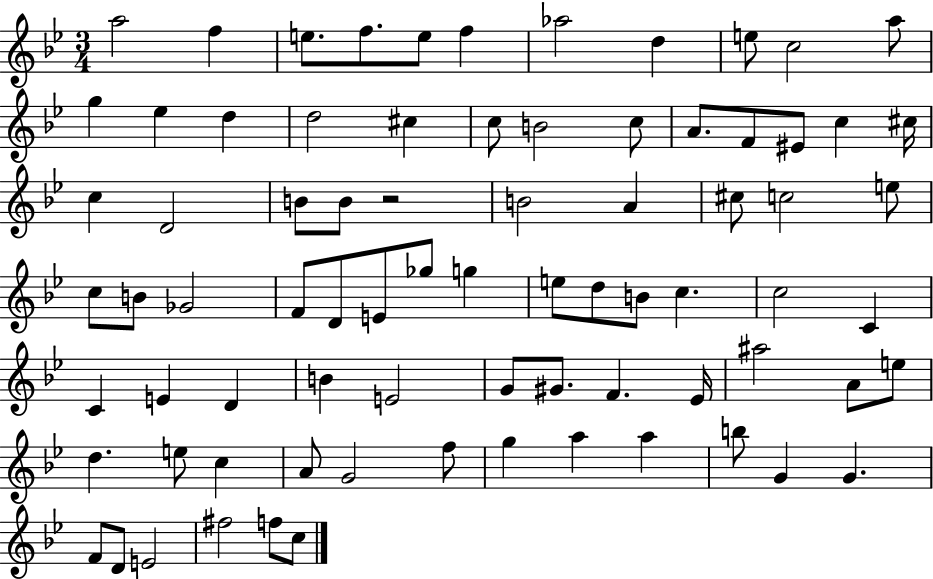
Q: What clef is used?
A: treble